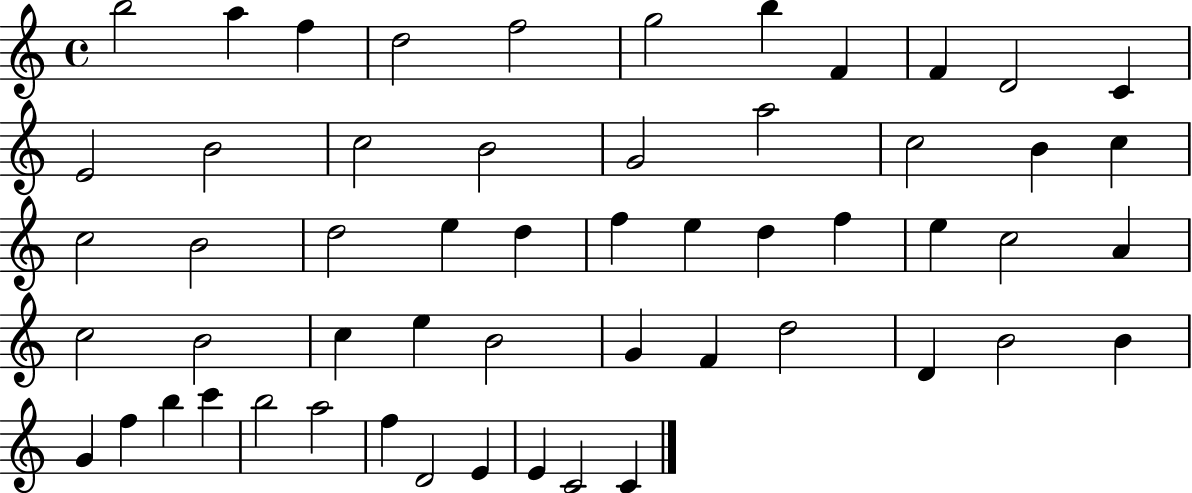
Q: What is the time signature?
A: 4/4